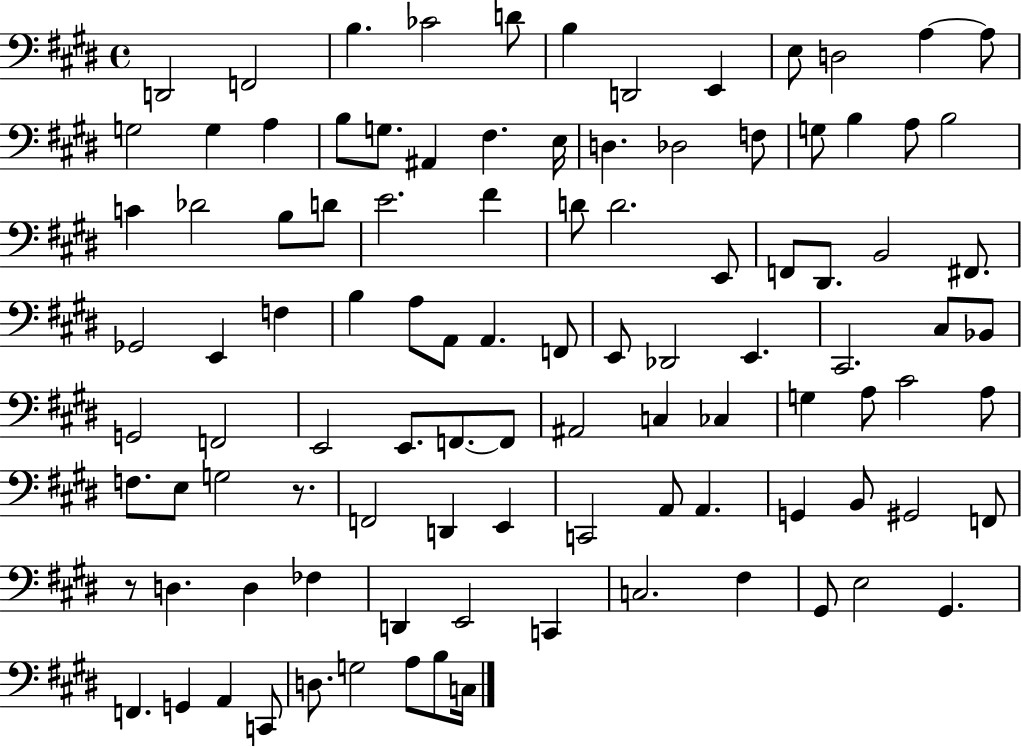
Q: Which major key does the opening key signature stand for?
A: E major